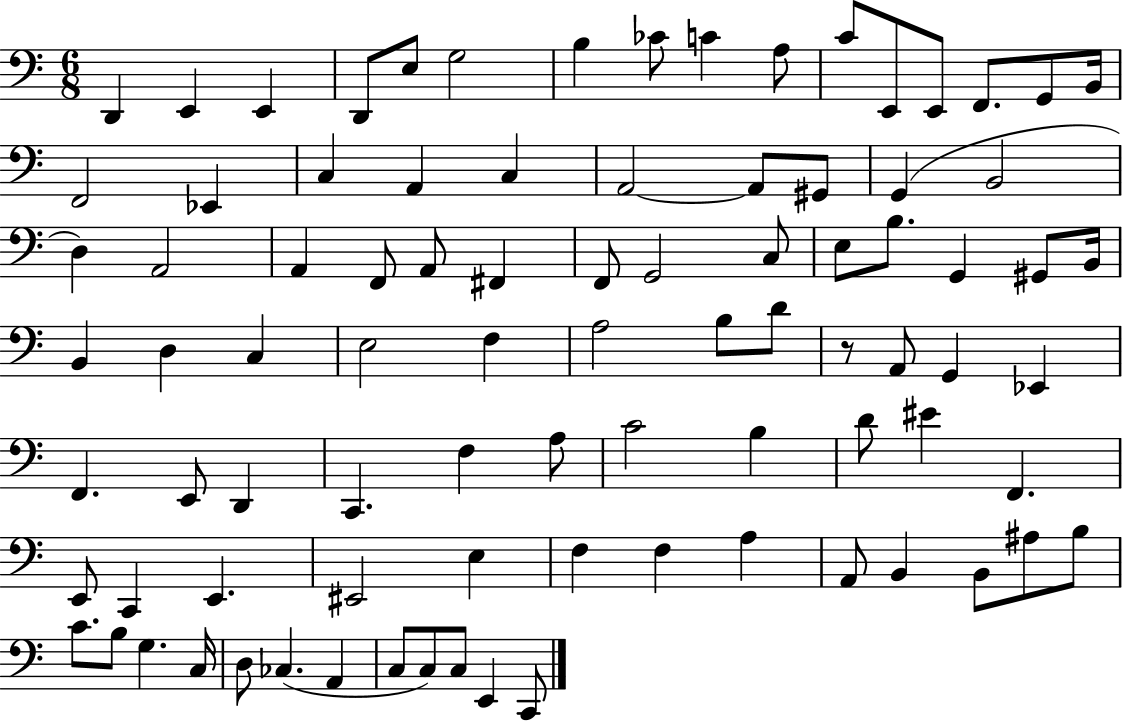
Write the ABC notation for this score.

X:1
T:
M:6/8
L:1/8
K:C clef=bass
D,,2 E,,2 E,,2 | D,, E, G,4 | B,2 _C =C2 A, | C E,, E,, F,,3/2 G,, B,,/2 |
F,,4 _E,,2 | C,2 A,,2 C,2 | A,,4- A,, ^G,, | (G,,2 B,,4 |
D,2) A,,4 | A,,2 F,, A,, ^F,,2 | F,, G,,4 C, | E, B,3/2 G,,2 ^G,, B,,/2 |
B,,2 D,2 C,2 | E,4 F,2 | A,4 B, D | z A,, G,,2 _E,,2 |
F,,3 E,, D,,2 | C,,3 F,2 A, | C4 B,2 | D ^E2 F,,3 |
E,, C,,2 E,,3 | ^E,,4 =E,2 | F,2 F,2 A,2 | A,, B,,2 B,, ^A, B, |
C3/2 B, G,3 C,/2 | D, (_C,3 A,,2 | C, C,) C, E,,2 C,, |]